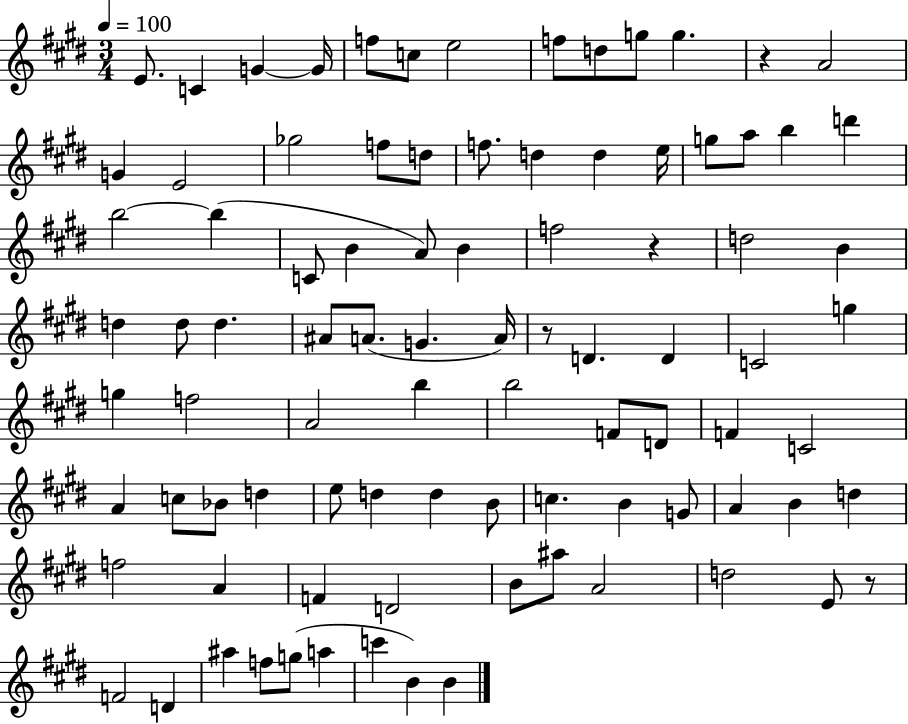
E4/e. C4/q G4/q G4/s F5/e C5/e E5/h F5/e D5/e G5/e G5/q. R/q A4/h G4/q E4/h Gb5/h F5/e D5/e F5/e. D5/q D5/q E5/s G5/e A5/e B5/q D6/q B5/h B5/q C4/e B4/q A4/e B4/q F5/h R/q D5/h B4/q D5/q D5/e D5/q. A#4/e A4/e. G4/q. A4/s R/e D4/q. D4/q C4/h G5/q G5/q F5/h A4/h B5/q B5/h F4/e D4/e F4/q C4/h A4/q C5/e Bb4/e D5/q E5/e D5/q D5/q B4/e C5/q. B4/q G4/e A4/q B4/q D5/q F5/h A4/q F4/q D4/h B4/e A#5/e A4/h D5/h E4/e R/e F4/h D4/q A#5/q F5/e G5/e A5/q C6/q B4/q B4/q